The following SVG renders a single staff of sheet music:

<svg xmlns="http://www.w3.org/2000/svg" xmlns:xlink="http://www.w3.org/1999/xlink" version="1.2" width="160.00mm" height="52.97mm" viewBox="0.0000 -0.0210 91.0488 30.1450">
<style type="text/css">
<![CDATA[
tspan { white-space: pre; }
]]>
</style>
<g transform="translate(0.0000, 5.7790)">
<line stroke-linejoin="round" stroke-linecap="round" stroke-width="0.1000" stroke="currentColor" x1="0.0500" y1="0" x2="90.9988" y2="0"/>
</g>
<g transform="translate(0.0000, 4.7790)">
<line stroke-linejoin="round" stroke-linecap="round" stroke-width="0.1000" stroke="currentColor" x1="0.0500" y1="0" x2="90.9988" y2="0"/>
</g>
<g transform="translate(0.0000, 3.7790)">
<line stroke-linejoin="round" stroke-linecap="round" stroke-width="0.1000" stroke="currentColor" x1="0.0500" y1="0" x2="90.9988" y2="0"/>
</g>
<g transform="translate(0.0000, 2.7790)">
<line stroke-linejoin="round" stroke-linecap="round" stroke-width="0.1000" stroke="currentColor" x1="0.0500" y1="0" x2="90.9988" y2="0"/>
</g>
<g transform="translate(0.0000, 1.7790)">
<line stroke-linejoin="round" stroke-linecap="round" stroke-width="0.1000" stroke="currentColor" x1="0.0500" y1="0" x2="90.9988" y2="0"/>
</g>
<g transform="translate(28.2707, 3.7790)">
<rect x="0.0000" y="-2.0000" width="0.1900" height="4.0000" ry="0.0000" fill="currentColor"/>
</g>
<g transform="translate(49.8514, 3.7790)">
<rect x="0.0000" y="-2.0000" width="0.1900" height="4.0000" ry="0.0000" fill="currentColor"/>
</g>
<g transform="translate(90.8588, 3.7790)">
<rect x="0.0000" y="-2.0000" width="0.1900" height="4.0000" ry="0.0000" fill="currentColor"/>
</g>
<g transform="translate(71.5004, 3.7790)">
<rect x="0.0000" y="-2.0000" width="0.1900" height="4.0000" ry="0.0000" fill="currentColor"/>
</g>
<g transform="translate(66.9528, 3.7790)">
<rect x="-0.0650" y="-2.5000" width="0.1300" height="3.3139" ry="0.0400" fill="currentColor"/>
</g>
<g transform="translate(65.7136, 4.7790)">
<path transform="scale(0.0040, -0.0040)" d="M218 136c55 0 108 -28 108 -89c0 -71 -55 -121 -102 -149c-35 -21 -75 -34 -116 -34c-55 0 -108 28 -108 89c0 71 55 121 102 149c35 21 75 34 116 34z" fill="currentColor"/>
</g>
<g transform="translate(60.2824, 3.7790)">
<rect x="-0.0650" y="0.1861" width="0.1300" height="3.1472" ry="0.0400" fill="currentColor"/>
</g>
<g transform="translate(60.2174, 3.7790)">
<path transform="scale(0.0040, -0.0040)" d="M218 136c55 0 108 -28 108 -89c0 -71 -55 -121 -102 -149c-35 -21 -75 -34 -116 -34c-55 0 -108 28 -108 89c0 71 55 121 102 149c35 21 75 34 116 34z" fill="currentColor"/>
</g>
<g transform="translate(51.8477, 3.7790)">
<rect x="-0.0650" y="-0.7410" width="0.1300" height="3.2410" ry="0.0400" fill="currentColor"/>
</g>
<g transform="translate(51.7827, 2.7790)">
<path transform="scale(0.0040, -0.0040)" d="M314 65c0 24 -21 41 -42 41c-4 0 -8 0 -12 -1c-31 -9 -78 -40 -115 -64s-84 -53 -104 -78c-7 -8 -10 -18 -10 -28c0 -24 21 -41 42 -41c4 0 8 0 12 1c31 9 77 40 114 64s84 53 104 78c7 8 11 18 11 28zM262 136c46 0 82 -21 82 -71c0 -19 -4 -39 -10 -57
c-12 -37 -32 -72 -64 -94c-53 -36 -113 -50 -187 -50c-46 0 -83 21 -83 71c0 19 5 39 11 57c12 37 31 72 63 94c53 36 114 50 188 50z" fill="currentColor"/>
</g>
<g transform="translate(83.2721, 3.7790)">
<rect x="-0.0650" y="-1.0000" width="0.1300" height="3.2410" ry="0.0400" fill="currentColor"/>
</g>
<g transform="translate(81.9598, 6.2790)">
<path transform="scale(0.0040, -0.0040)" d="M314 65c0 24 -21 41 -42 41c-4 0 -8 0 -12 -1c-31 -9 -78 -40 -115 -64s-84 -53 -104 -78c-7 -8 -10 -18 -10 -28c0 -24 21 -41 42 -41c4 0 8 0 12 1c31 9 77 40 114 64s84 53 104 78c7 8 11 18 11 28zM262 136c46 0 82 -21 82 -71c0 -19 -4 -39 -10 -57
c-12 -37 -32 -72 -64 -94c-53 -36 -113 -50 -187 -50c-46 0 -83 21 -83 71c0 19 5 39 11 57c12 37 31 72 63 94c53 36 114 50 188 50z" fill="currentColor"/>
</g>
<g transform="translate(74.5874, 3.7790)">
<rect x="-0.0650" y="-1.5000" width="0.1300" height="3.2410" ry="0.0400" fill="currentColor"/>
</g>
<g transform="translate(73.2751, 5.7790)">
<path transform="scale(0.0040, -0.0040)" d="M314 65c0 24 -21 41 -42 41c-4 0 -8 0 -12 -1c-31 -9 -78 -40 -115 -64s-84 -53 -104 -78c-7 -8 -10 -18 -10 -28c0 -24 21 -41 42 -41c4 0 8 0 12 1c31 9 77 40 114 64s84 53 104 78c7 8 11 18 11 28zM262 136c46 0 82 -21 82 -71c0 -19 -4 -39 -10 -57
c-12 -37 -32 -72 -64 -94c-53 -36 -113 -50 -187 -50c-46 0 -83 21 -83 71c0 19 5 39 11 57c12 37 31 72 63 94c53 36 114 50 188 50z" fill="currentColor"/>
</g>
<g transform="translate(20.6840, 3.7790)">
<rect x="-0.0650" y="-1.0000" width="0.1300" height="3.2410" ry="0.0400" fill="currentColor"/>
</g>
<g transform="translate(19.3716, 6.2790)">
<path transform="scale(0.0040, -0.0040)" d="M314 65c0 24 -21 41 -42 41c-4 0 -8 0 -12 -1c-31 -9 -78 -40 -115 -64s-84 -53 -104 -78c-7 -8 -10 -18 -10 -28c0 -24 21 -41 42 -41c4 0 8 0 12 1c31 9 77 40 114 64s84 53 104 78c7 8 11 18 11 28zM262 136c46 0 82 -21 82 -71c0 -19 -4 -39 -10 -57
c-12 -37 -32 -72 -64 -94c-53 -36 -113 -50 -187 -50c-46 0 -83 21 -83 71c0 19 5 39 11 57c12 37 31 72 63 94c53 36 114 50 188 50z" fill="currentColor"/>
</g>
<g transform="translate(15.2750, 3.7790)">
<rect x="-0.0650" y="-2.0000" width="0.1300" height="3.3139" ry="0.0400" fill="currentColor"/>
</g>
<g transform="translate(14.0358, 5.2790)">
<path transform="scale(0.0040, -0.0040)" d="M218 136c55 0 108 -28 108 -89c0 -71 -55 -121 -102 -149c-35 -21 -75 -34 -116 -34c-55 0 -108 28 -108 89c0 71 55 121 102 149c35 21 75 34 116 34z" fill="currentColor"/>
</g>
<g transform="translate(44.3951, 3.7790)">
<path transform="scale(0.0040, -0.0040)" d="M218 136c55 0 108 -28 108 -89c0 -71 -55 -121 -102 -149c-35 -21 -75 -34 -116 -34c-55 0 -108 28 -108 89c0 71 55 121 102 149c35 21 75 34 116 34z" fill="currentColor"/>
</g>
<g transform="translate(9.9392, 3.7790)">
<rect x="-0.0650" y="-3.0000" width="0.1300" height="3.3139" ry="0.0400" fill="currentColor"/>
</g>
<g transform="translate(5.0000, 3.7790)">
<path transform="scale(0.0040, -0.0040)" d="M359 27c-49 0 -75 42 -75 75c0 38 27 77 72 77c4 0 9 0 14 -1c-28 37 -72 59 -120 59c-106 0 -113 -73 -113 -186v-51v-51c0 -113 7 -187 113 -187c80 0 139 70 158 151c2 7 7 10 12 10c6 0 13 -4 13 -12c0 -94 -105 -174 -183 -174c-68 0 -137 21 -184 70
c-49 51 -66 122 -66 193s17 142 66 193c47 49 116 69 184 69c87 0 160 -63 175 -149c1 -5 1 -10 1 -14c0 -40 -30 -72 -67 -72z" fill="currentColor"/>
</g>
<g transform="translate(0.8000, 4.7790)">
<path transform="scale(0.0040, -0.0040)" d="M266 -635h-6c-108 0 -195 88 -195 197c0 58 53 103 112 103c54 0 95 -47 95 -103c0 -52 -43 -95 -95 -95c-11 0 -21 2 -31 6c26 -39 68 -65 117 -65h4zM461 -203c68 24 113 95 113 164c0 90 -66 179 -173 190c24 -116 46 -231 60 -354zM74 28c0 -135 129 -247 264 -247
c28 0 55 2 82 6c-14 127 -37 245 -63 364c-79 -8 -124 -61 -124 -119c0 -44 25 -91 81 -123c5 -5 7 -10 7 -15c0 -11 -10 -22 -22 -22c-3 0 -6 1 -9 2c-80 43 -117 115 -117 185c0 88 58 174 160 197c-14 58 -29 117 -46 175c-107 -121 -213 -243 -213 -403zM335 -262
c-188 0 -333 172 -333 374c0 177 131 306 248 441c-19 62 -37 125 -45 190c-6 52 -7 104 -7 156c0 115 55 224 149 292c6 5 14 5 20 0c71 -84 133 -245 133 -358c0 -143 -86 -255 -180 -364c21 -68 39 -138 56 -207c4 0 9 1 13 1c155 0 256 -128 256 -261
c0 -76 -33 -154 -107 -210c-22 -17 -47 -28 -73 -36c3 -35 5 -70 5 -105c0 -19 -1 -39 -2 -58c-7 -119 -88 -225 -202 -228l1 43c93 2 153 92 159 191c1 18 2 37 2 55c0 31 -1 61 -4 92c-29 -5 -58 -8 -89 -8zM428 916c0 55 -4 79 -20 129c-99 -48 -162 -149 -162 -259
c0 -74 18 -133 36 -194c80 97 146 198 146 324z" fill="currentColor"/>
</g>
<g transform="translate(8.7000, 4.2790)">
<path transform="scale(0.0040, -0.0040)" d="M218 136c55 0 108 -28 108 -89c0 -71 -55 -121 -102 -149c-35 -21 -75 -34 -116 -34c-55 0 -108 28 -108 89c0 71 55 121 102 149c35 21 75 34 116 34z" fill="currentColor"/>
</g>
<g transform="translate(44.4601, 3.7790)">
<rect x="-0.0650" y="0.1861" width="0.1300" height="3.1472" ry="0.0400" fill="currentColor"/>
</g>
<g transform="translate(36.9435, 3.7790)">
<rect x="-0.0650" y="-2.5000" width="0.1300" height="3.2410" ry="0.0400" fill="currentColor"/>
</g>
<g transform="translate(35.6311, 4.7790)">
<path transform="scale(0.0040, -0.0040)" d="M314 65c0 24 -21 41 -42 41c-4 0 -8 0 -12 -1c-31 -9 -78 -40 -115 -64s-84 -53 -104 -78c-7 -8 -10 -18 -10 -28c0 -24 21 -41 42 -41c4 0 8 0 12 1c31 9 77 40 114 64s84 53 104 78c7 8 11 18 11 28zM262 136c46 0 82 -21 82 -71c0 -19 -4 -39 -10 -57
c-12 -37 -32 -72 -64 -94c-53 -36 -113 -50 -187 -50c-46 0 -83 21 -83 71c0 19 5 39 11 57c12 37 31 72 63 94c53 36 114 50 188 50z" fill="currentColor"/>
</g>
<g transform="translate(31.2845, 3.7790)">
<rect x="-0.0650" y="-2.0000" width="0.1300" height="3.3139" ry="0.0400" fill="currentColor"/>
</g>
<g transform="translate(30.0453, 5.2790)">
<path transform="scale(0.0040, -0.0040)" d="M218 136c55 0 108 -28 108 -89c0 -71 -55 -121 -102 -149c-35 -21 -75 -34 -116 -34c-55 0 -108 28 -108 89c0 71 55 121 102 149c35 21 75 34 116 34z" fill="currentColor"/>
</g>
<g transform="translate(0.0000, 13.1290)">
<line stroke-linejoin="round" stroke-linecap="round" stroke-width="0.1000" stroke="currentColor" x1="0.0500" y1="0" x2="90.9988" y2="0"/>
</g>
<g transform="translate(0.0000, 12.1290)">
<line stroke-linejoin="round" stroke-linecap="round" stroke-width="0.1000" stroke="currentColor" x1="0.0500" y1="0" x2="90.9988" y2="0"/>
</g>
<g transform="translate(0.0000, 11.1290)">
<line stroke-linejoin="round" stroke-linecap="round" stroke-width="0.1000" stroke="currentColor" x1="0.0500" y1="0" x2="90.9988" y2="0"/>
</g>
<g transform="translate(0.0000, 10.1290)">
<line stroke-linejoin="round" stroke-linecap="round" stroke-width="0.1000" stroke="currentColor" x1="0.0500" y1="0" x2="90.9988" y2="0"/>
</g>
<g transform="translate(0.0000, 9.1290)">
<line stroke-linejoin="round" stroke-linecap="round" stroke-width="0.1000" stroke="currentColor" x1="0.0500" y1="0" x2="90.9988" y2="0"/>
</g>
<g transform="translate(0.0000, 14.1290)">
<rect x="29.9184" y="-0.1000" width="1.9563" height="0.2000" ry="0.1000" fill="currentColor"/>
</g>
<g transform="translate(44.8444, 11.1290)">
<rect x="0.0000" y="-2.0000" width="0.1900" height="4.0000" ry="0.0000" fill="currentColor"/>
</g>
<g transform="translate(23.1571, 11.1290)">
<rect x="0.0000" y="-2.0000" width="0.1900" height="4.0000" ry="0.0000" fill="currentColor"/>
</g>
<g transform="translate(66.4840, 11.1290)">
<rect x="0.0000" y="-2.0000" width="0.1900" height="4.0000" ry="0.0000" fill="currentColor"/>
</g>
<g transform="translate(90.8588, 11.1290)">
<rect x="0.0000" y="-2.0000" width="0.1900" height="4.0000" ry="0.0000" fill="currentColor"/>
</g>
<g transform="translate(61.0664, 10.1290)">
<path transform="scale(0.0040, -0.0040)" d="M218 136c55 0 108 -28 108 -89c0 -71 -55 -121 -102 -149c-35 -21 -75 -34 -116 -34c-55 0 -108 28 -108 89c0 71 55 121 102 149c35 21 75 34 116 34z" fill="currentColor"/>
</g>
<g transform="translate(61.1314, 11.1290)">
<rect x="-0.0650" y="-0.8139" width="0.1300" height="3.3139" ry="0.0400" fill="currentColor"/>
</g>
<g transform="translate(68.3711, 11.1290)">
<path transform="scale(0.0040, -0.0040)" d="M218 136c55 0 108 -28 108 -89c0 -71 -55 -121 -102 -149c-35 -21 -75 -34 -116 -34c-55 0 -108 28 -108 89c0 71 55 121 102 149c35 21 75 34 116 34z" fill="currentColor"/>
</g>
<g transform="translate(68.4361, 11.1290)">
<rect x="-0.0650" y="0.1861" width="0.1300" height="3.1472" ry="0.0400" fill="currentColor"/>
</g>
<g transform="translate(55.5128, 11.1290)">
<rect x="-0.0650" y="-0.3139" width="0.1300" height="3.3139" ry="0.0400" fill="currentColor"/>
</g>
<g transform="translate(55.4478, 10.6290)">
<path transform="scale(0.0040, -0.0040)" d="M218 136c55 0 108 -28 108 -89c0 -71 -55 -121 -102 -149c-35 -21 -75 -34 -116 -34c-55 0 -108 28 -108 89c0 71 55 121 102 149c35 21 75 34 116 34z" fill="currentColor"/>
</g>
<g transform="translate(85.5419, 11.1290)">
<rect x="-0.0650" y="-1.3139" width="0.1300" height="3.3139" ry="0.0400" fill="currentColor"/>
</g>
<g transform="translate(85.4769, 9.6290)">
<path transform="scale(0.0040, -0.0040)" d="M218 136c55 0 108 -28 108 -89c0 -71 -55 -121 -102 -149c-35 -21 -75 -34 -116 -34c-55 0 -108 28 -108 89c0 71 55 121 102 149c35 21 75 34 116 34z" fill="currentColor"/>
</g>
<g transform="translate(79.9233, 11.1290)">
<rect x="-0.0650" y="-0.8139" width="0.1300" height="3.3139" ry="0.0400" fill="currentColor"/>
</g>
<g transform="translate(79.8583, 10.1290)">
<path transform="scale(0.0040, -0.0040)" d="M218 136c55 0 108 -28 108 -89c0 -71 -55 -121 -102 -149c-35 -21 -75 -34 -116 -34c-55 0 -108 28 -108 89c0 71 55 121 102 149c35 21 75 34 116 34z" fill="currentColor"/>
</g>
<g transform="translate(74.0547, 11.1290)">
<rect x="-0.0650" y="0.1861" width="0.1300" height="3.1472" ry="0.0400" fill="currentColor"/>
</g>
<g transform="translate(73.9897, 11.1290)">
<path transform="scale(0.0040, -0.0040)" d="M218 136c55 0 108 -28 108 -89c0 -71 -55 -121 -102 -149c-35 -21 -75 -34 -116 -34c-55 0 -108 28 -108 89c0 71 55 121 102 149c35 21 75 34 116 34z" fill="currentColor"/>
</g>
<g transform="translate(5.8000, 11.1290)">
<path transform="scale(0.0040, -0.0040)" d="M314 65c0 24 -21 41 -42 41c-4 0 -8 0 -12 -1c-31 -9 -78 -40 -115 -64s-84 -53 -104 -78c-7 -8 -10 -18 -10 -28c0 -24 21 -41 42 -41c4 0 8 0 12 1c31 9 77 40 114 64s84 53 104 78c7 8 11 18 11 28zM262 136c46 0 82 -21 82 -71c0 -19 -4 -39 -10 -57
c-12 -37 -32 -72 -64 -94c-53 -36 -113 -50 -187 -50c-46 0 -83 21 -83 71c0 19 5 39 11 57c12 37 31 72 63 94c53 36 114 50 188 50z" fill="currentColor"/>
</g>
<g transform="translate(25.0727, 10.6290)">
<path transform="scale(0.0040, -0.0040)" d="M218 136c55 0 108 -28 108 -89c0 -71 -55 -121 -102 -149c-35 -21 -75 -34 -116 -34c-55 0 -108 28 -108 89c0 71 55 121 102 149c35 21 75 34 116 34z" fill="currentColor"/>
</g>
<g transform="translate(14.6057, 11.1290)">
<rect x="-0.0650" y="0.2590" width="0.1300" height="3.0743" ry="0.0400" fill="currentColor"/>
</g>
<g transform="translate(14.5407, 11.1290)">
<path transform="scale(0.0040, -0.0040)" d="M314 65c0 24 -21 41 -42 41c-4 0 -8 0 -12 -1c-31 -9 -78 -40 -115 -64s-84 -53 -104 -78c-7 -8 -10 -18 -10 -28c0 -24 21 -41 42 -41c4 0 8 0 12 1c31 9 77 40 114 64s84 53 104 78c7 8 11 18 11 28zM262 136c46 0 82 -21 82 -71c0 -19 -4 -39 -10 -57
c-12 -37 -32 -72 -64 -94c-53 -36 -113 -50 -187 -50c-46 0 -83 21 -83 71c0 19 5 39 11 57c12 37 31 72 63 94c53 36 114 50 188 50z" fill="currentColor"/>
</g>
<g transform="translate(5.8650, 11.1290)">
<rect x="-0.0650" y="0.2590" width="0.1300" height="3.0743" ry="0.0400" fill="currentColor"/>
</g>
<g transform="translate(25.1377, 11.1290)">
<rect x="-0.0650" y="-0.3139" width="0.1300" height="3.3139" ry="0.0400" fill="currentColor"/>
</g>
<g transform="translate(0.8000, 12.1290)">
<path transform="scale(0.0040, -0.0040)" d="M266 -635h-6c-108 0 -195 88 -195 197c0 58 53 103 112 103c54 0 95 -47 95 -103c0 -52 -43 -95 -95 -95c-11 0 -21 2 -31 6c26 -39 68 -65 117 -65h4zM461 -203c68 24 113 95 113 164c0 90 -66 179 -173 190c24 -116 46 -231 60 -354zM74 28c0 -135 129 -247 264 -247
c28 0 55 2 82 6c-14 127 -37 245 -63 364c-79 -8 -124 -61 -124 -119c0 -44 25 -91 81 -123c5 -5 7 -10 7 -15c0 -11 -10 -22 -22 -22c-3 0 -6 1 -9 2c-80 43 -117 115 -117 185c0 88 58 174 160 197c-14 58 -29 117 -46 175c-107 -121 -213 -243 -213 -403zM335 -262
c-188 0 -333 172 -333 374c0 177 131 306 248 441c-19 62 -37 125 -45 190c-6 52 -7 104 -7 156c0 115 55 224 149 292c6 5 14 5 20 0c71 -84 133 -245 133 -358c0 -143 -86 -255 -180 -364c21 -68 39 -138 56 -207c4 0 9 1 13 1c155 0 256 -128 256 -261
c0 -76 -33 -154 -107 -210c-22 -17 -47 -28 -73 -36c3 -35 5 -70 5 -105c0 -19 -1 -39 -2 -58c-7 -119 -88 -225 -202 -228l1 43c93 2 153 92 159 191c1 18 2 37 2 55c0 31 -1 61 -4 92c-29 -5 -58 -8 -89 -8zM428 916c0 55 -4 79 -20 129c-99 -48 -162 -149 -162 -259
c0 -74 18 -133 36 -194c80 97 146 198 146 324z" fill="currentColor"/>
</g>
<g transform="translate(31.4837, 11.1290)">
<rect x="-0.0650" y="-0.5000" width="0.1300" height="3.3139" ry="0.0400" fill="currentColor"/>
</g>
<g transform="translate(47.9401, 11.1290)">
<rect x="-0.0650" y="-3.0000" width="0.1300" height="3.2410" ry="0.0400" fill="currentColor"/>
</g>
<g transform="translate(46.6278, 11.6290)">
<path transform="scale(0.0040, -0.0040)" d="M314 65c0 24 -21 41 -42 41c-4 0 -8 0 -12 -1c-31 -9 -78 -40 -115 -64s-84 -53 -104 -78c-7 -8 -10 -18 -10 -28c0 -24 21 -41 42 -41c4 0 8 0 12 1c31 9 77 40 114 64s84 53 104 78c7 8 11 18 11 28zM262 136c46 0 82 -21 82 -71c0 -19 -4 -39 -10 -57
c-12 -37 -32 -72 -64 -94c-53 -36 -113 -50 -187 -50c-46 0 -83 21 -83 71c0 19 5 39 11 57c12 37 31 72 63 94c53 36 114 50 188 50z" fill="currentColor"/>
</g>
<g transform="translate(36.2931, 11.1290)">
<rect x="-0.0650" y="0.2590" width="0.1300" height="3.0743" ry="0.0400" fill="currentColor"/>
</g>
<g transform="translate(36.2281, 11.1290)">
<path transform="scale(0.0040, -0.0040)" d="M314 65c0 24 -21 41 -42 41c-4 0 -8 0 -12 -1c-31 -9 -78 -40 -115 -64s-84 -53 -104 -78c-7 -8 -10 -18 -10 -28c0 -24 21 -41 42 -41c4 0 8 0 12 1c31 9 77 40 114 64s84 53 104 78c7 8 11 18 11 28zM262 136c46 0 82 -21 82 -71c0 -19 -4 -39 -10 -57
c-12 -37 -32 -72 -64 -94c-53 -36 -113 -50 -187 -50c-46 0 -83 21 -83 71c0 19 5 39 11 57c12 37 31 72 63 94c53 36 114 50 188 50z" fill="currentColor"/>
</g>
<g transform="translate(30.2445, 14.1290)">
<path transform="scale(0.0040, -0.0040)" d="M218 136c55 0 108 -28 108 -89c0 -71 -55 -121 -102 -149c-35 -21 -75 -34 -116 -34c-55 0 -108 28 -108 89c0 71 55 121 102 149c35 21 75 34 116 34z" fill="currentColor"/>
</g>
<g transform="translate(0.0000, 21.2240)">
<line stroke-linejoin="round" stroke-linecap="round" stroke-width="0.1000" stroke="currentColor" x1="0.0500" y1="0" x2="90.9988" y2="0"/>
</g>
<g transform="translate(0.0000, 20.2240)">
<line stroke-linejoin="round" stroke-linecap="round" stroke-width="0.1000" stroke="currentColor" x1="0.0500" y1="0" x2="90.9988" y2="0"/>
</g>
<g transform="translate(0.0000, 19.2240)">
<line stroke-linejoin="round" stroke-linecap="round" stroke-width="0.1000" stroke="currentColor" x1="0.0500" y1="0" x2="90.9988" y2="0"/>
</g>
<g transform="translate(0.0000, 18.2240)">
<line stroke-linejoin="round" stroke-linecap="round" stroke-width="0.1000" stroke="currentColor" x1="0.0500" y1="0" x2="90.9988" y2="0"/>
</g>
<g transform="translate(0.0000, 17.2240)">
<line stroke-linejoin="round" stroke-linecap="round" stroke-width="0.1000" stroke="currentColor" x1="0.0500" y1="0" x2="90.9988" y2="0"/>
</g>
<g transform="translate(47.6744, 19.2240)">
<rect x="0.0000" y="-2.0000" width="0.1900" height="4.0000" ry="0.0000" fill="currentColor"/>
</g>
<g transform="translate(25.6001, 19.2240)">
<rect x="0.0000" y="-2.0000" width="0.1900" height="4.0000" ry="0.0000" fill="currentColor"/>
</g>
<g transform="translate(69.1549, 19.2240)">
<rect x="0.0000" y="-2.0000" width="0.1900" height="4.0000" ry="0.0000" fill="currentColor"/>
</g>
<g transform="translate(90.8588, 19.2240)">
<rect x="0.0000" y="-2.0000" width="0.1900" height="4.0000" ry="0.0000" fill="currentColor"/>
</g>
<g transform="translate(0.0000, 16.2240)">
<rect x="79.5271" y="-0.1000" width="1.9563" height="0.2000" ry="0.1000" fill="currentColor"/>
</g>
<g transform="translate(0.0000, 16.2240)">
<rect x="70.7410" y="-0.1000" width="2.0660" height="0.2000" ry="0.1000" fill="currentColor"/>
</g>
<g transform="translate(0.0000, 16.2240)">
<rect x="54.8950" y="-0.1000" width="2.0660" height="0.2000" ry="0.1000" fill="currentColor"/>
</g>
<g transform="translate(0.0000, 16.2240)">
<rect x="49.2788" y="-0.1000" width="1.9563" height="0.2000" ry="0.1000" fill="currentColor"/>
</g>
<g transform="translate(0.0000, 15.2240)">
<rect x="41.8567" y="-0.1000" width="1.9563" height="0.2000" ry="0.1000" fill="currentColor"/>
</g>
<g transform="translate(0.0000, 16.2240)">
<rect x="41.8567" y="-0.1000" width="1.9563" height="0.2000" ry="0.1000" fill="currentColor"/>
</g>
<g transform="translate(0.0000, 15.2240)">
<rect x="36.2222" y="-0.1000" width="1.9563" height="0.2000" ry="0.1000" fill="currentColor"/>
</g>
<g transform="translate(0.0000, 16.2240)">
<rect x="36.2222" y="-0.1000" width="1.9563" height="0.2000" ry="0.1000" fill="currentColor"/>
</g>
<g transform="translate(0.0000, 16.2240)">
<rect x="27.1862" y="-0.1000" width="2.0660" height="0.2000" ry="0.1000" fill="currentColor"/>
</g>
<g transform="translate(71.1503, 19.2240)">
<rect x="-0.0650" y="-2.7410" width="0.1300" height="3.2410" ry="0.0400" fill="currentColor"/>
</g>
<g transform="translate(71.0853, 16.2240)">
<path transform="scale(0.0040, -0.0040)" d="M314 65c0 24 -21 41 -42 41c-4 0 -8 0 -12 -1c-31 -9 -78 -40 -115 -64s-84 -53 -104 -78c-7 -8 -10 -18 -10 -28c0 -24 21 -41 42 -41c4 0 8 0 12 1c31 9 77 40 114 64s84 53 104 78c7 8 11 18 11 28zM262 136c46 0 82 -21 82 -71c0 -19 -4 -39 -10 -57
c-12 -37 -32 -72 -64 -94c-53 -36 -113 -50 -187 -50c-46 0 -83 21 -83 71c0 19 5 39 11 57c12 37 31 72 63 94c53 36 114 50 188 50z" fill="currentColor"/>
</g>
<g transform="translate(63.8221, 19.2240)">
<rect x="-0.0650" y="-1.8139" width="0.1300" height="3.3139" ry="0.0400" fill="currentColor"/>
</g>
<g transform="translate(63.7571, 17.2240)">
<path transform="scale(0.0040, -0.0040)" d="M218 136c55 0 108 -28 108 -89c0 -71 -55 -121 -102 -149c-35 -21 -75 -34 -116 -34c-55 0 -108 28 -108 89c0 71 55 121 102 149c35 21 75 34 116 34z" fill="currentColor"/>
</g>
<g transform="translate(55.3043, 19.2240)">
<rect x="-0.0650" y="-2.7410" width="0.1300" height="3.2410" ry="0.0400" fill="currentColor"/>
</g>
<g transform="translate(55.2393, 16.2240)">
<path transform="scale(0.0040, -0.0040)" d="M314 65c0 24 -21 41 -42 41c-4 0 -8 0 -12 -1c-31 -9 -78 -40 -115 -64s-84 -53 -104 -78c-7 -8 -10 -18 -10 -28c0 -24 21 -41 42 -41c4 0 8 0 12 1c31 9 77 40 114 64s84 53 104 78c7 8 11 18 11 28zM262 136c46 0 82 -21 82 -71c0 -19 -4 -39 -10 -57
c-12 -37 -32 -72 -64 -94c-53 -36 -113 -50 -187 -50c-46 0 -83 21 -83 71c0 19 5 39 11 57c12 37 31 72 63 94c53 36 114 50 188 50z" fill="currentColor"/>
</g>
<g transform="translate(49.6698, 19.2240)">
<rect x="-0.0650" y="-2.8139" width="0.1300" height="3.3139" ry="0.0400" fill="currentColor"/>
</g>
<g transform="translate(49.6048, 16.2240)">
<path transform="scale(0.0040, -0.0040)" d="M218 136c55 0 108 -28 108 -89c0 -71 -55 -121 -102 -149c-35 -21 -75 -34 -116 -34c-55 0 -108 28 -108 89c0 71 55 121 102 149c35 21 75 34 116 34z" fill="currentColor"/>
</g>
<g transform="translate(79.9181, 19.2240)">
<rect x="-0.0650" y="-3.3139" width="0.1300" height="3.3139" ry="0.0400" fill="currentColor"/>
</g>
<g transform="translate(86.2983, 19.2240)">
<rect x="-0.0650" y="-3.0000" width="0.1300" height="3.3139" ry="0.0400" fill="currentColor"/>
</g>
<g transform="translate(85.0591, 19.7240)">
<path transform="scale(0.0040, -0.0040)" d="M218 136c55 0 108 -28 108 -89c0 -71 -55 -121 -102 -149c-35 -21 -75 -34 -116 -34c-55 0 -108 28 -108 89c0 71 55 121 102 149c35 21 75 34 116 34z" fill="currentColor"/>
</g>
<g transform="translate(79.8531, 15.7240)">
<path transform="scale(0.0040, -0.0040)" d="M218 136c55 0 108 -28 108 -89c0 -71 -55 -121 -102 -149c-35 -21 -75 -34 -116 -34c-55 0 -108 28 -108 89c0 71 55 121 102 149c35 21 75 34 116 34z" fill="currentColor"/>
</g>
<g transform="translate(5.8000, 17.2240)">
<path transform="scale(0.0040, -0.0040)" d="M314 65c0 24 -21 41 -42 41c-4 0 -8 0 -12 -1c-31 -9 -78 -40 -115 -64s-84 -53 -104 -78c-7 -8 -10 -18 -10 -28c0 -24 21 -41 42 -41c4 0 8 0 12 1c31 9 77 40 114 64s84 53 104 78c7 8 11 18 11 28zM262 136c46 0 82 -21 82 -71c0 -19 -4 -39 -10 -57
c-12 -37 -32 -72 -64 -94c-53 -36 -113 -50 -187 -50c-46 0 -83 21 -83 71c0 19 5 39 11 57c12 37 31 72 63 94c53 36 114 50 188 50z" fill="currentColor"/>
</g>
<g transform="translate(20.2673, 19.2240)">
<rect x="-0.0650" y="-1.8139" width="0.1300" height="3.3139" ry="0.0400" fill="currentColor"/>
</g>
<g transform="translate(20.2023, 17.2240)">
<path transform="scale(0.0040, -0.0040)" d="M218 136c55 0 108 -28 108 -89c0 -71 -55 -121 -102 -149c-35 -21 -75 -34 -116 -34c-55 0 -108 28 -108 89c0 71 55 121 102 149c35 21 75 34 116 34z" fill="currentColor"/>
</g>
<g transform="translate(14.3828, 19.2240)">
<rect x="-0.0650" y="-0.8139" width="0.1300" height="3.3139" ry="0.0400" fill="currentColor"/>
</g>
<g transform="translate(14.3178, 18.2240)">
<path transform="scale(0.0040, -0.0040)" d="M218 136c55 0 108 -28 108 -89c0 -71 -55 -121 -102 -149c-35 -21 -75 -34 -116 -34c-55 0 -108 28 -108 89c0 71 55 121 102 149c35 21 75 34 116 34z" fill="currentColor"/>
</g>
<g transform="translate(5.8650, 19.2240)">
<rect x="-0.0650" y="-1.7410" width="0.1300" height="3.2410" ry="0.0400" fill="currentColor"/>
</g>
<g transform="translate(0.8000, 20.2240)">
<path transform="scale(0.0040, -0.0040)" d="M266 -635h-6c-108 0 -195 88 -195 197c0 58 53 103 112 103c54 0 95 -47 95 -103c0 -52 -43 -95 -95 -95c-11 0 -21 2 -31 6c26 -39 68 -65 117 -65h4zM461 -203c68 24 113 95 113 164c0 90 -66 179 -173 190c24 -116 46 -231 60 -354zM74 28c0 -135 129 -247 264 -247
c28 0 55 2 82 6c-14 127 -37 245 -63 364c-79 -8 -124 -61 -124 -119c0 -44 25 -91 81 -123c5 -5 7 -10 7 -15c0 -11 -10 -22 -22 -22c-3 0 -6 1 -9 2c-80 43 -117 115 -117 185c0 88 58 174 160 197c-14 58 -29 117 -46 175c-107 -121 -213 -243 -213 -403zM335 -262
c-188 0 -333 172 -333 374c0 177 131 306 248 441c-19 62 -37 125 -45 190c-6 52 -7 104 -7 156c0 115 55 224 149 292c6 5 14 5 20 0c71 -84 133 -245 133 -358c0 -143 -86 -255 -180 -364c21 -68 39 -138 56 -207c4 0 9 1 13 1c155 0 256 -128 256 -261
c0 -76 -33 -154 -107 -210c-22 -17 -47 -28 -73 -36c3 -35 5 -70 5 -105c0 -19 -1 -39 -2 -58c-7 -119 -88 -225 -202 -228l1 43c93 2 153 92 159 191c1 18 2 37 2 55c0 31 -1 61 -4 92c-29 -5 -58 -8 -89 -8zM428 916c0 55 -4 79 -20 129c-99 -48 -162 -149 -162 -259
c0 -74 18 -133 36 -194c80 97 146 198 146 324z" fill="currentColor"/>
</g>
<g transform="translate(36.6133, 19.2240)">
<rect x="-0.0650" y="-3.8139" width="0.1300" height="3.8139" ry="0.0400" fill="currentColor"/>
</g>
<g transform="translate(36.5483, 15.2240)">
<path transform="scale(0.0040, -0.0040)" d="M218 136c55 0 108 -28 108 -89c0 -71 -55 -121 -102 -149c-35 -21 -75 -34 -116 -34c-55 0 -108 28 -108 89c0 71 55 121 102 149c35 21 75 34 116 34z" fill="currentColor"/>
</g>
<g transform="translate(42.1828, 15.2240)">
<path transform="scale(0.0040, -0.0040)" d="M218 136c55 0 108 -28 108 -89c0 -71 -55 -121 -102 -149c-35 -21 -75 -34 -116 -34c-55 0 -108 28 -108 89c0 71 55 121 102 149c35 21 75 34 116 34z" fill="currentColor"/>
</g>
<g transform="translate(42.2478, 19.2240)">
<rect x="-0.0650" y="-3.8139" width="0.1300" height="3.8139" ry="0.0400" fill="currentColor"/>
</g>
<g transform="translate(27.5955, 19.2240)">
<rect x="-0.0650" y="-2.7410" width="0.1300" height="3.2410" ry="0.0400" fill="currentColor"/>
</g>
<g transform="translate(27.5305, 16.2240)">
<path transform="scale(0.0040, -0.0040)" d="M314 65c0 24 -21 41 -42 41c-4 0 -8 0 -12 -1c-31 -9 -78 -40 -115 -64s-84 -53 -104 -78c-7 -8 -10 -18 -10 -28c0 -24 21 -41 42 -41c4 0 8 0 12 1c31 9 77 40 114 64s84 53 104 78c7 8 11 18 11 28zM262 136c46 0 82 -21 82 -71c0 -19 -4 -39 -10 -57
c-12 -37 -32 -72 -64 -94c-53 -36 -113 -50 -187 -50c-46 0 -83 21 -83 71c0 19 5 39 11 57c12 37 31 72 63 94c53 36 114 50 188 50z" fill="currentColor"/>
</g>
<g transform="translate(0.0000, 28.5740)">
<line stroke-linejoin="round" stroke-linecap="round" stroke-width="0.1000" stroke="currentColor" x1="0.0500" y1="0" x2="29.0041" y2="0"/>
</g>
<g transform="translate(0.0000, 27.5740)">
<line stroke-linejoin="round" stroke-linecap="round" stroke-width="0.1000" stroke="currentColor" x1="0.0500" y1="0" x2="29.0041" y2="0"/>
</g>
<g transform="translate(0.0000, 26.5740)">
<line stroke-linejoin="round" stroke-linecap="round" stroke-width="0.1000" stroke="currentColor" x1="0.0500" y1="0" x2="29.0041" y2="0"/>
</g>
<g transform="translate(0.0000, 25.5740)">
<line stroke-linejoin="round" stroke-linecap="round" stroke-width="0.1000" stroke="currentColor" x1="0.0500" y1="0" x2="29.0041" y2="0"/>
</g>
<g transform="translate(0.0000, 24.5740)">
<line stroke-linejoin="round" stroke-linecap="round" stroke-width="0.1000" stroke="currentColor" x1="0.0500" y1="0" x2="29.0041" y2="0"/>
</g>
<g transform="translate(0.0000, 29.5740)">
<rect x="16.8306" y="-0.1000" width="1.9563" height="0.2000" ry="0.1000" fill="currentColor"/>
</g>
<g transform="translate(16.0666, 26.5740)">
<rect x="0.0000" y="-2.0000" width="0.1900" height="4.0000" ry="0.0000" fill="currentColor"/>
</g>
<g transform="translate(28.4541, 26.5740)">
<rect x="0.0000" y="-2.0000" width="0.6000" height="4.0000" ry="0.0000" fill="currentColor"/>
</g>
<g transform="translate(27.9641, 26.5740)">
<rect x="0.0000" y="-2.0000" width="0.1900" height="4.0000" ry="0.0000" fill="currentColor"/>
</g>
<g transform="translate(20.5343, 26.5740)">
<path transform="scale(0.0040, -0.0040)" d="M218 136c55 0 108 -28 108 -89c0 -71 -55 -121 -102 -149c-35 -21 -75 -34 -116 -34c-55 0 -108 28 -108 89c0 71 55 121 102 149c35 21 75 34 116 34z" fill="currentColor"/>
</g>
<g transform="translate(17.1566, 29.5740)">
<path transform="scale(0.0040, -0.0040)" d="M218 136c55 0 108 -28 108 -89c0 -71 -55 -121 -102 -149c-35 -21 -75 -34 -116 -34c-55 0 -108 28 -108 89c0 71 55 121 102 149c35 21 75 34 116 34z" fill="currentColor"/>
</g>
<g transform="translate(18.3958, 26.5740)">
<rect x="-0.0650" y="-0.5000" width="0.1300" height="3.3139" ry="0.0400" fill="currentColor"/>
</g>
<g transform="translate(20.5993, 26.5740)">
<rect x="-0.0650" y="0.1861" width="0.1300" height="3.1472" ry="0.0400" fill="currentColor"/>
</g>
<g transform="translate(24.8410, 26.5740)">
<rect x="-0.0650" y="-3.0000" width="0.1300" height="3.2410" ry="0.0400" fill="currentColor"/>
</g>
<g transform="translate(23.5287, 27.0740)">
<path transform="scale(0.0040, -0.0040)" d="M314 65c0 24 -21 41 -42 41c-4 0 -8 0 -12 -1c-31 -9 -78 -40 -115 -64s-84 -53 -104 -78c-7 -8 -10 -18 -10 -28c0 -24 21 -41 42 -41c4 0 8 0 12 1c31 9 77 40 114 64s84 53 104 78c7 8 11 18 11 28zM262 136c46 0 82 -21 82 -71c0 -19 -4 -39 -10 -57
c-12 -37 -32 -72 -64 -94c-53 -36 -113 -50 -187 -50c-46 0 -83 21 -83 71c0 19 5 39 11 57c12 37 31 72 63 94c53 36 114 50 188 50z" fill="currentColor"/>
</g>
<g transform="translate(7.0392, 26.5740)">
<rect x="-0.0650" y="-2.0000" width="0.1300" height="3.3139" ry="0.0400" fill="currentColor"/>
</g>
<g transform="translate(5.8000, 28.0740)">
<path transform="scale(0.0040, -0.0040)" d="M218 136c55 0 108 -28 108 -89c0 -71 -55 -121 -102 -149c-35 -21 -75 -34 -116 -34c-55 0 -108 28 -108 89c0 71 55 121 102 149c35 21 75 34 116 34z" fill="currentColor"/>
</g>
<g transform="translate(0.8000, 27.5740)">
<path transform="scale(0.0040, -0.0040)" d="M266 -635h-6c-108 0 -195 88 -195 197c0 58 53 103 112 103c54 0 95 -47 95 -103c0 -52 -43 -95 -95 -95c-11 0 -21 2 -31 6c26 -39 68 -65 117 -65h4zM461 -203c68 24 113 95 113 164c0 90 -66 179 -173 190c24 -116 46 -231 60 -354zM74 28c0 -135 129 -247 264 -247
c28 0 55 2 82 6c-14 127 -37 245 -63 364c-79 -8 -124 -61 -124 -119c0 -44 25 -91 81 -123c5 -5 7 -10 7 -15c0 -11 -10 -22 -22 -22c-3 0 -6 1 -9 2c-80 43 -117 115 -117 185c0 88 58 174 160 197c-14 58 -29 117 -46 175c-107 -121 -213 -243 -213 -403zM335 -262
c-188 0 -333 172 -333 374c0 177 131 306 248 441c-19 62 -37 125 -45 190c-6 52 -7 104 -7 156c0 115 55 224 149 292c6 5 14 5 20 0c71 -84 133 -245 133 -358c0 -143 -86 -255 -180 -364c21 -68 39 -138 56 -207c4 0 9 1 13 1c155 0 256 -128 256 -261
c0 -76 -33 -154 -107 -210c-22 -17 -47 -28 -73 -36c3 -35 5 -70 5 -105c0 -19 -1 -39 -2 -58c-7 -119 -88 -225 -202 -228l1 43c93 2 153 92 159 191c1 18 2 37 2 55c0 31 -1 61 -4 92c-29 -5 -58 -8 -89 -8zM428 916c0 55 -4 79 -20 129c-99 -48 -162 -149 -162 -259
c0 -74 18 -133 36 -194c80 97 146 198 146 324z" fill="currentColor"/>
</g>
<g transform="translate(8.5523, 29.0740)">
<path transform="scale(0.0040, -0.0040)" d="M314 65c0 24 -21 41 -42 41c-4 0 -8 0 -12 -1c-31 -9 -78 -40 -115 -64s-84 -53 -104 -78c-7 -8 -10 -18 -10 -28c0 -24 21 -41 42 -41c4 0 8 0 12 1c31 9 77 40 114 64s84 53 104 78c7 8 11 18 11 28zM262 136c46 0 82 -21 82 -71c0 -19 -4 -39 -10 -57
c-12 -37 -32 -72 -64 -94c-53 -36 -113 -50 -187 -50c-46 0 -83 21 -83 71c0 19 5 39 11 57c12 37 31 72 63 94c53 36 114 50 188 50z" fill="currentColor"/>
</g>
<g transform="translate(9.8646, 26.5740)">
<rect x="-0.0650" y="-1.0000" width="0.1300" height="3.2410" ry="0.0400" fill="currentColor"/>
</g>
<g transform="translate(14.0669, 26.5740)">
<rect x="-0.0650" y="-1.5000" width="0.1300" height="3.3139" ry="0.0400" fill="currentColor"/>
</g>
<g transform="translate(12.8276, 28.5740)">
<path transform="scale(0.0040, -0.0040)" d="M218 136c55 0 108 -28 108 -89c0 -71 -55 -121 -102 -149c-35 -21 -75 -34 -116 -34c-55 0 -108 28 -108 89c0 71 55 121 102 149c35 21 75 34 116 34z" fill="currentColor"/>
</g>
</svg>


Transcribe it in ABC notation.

X:1
T:
M:C
L:1/8
K:C
A2 F2 D4 | F2 G4 B2 | d4 B2 G2 | E4 D4 |
B4 B4 | c2 C2 B4 | A4 c2 d2 | B2 B2 d2 e2 |
f4 d2 f2 | a4 c'2 c'2 | a2 a4 f2 | a4 b2 A2 |
F2 D4 E2 | C2 B2 A4 |]